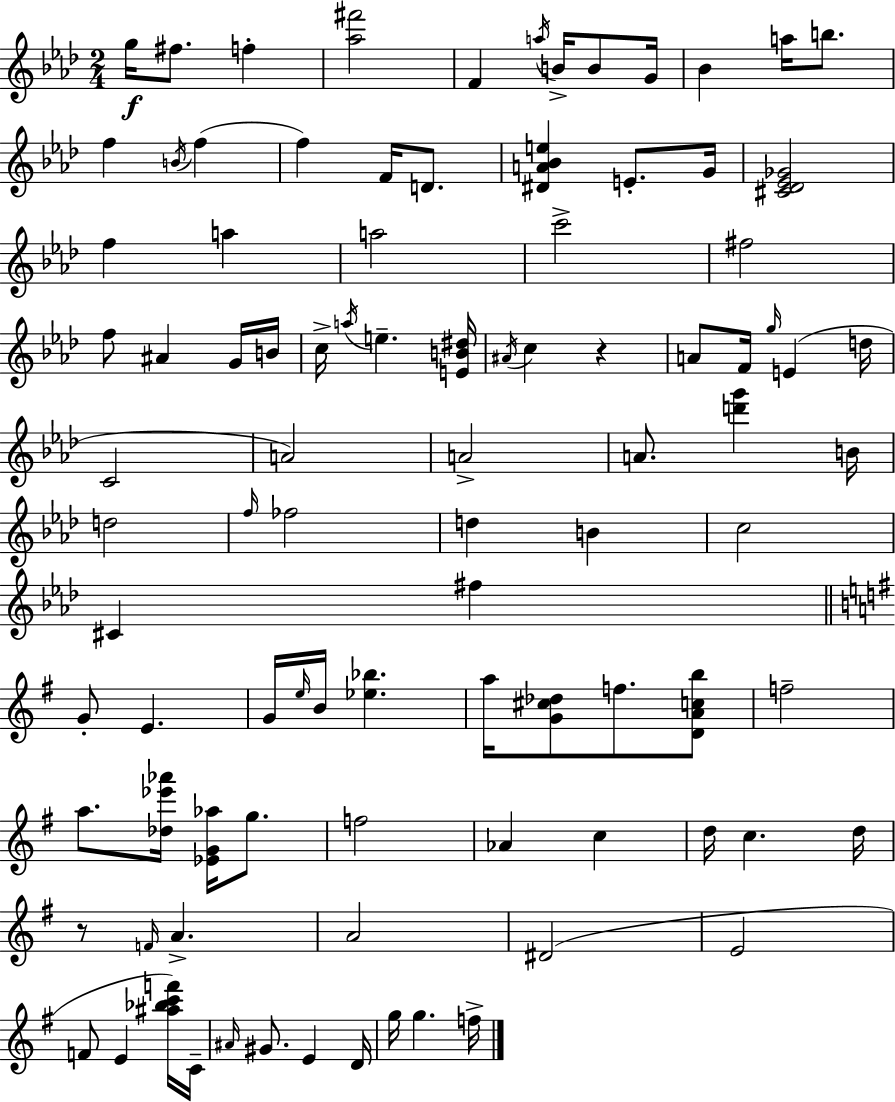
G5/s F#5/e. F5/q [Ab5,F#6]/h F4/q {A5/s} B4/s B4/e G4/s Bb4/q A5/s B5/e. F5/q {B4/s} F5/q F5/q F4/s D4/e. [D#4,A4,Bb4,E5]/q E4/e. G4/s [C#4,Db4,Eb4,Gb4]/h F5/q A5/q A5/h C6/h F#5/h F5/e A#4/q G4/s B4/s C5/s {A5/s} E5/q. [E4,B4,D#5]/s {A#4/s} C5/q R/q A4/e F4/s {G5/s} E4/q D5/s C4/h A4/h A4/h A4/e. [D6,G6]/q B4/s D5/h {F5/s} Fb5/h D5/q B4/q C5/h C#4/q F#5/q G4/e E4/q. G4/s {E5/s} B4/s [Eb5,Bb5]/q. A5/s [G4,C#5,Db5]/e F5/e. [D4,A4,C5,B5]/e F5/h A5/e. [Db5,Eb6,Ab6]/s [Eb4,G4,Ab5]/s G5/e. F5/h Ab4/q C5/q D5/s C5/q. D5/s R/e {F4/s} A4/q. A4/h D#4/h E4/h F4/e E4/q [A#5,Bb5,C6,F6]/s C4/s {A#4/s} G#4/e. E4/q D4/s G5/s G5/q. F5/s